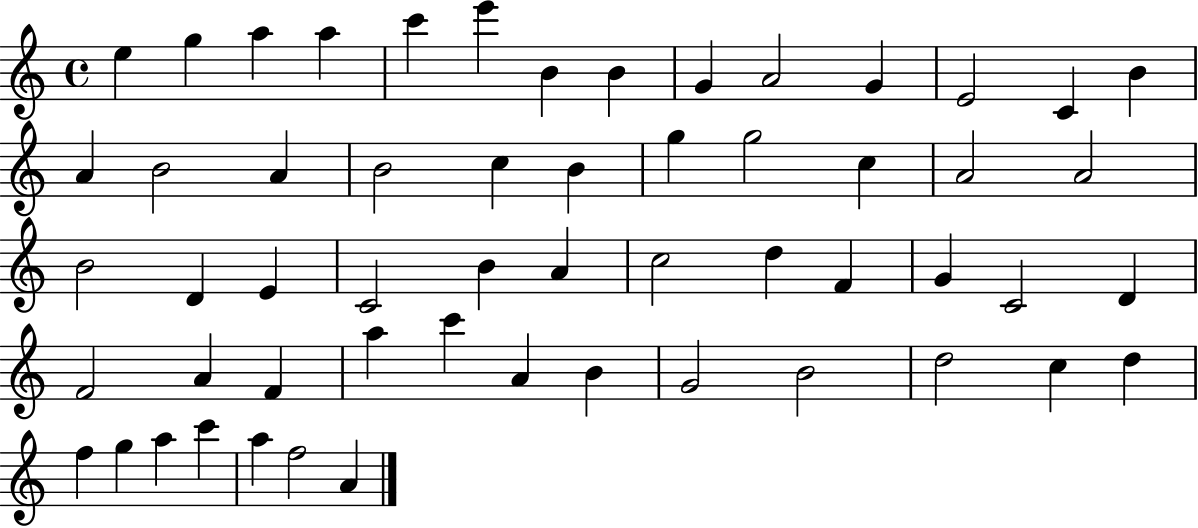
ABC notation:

X:1
T:
M:C
L:1/8
K:C
e2 g2 a2 a2 | c'2 e'2 B2 B2 | G2 A4 G2 | E4 C2 B2 |
A2 B4 A2 | B4 c2 B2 | g2 g4 c2 | A4 A4 |
B4 D2 E2 | C4 B2 A2 | c4 d2 F2 | G2 C4 D2 |
F4 A2 F2 | a2 c'2 A2 B2 | G4 B4 | d4 c2 d2 |
f2 g2 a2 c'2 | a2 f4 A2 |]